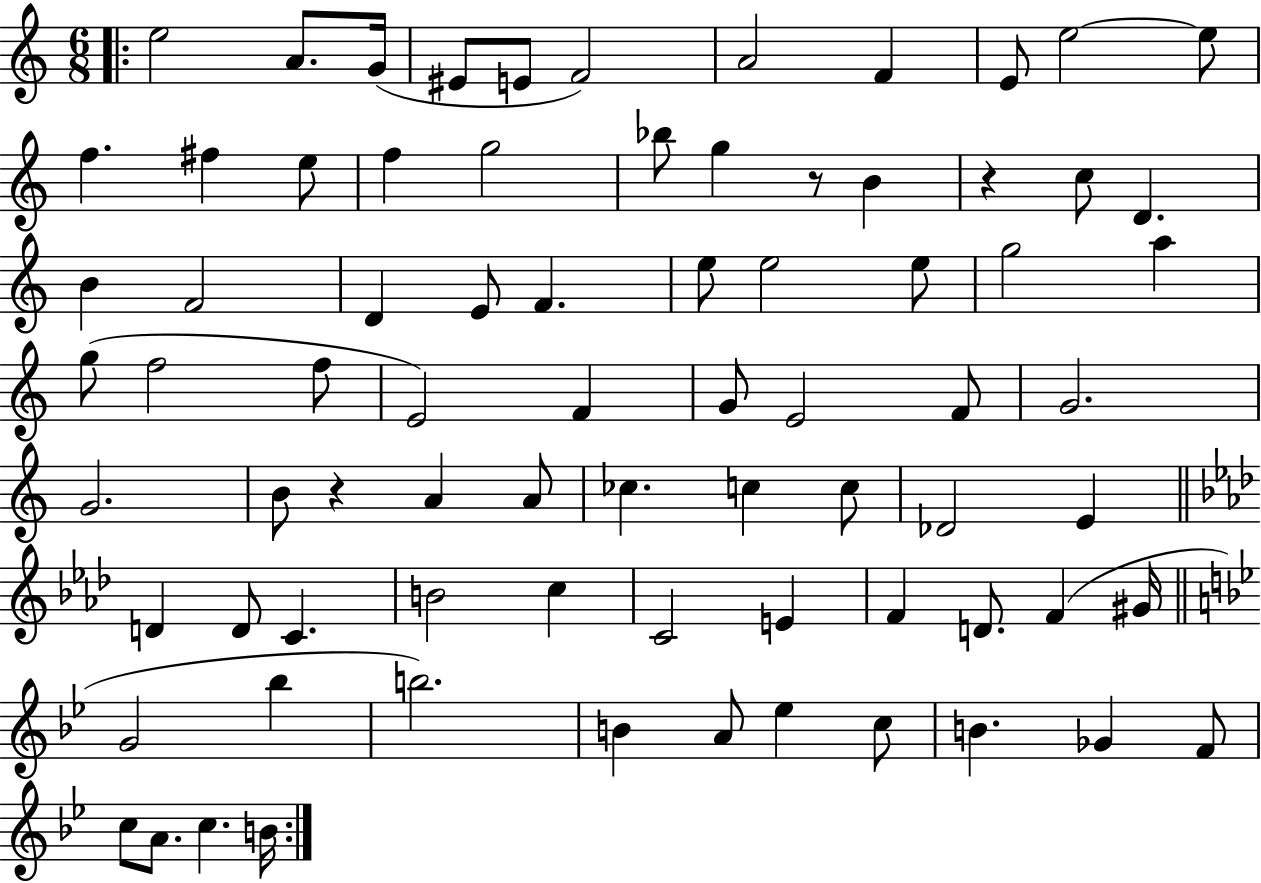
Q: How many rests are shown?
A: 3